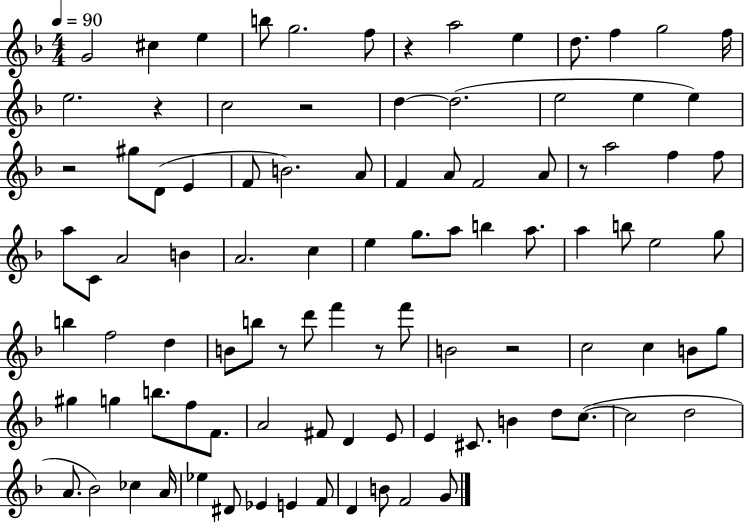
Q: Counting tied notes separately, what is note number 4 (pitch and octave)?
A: B5